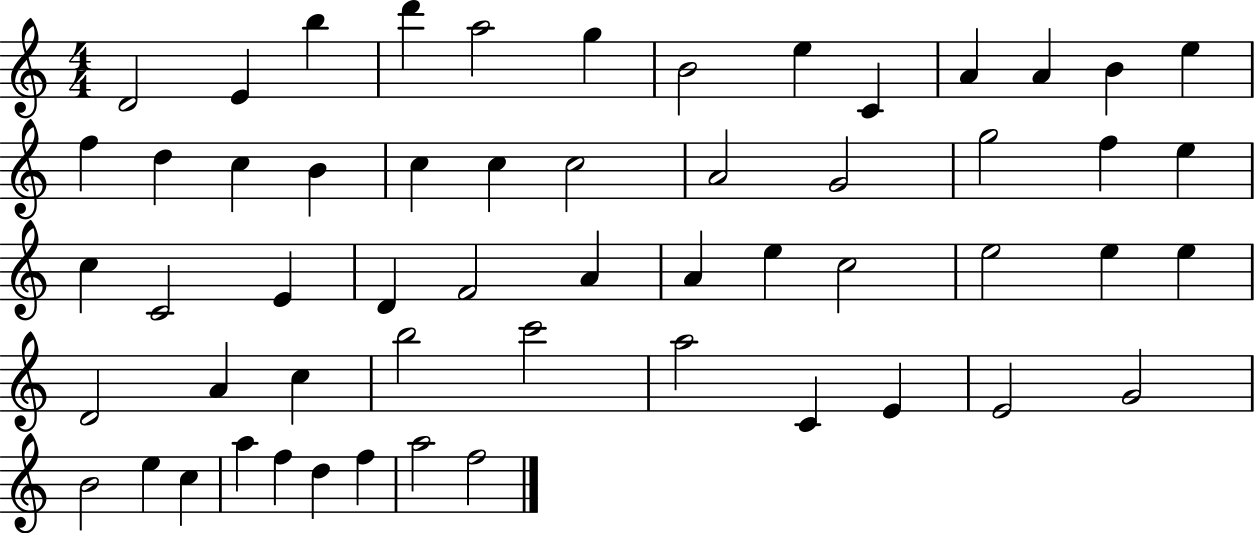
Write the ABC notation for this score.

X:1
T:
M:4/4
L:1/8
K:C
D4 E2 b2 | d'2 a4 g2 | B4 e2 C2 | A2 A2 B2 e2 |
f2 d2 c2 B2 | c2 c2 c4 | A4 G4 | g4 f2 e2 |
c2 C4 E2 | D2 F4 A2 | A2 e2 c4 | e4 e2 e2 |
D4 A2 c2 | b4 c'4 | a4 C2 E2 | E4 G4 |
B4 e2 c2 | a2 f2 d2 f2 | a4 f4 |]